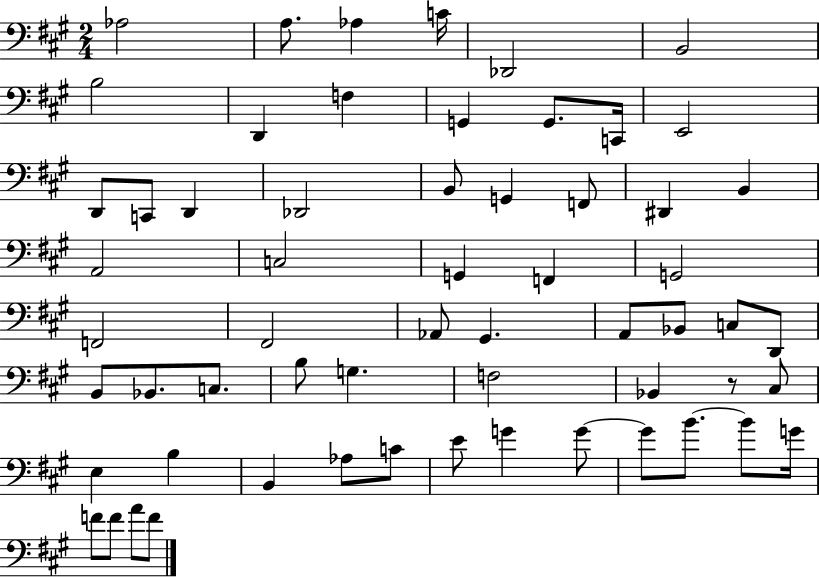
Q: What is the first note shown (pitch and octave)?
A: Ab3